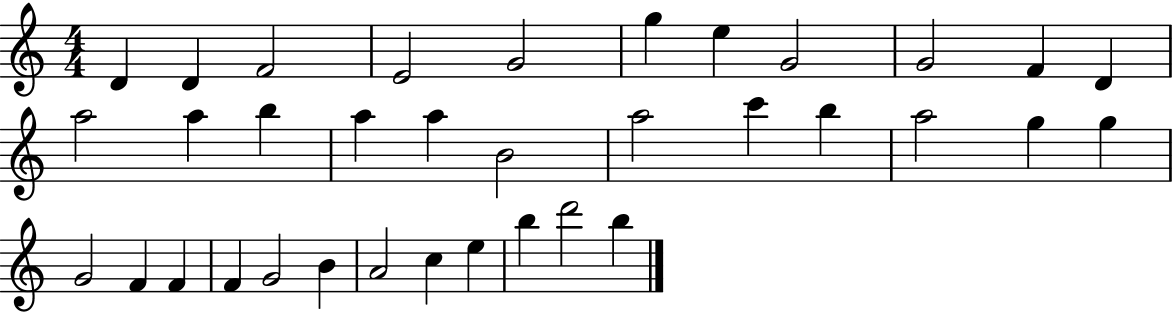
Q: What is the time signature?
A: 4/4